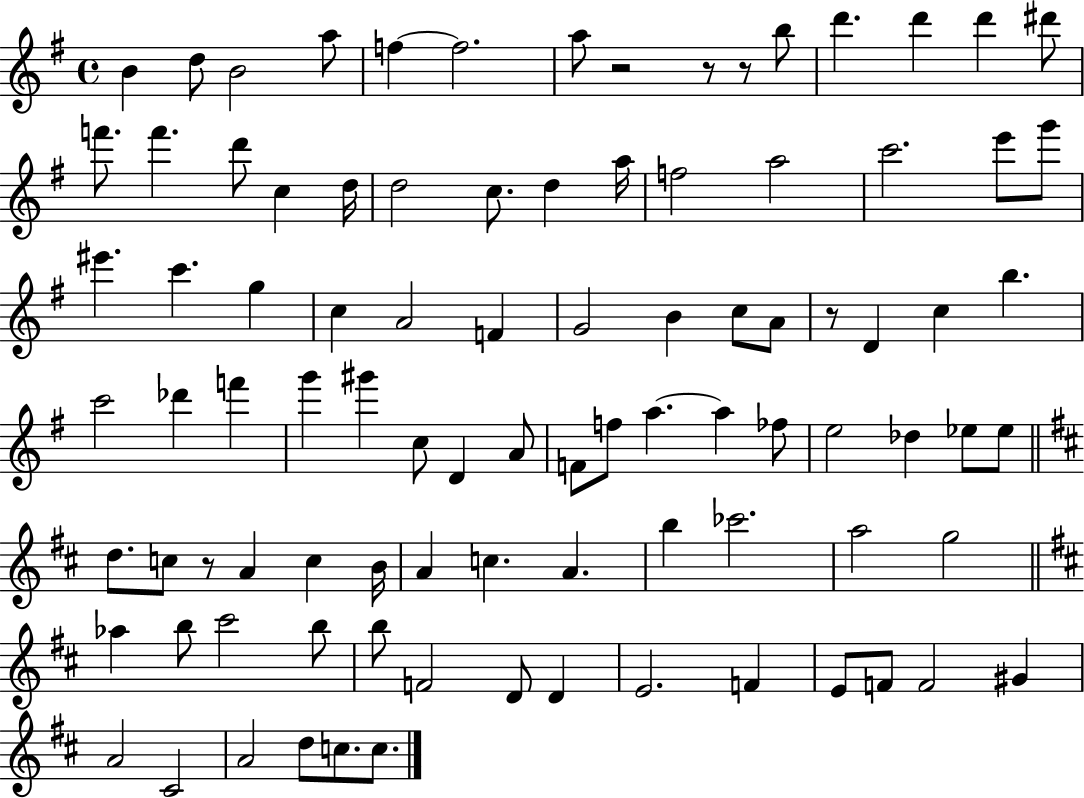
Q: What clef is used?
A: treble